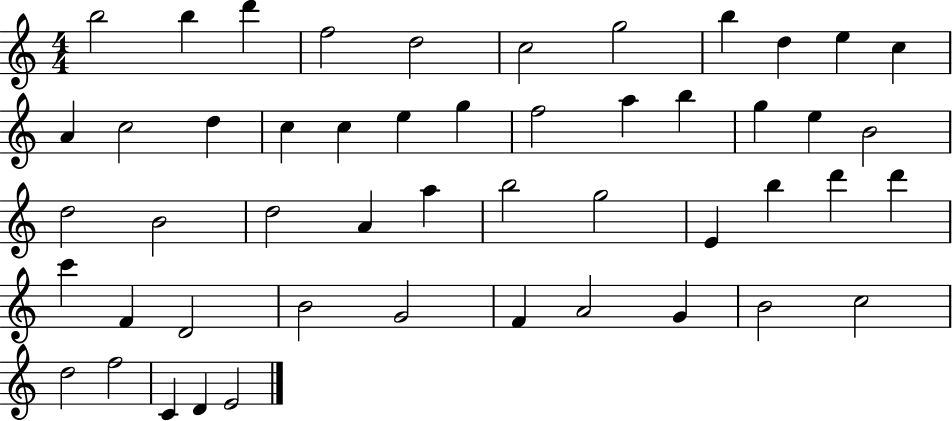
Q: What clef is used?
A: treble